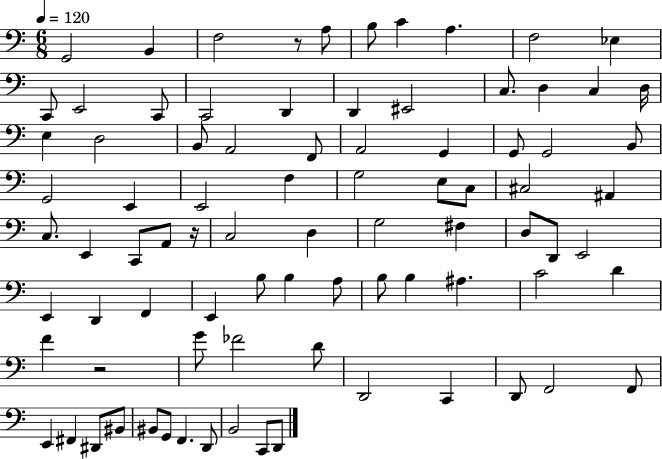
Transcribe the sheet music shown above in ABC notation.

X:1
T:
M:6/8
L:1/8
Q:1/4=120
K:C clef=bass
G,,4 B,,2 | F,4 z A, | B, C2 A,3 | F,4 _E,2 |
C,, E,,4 C,, | C,,4 D,,2 | D,,2 ^E,,4 | C,3/2 D,2 C,2 D,/2 |
E,2 D,4 | B,, A,,4 F,, | A,,4 G,,2 | G,, G,,4 B,, |
G,,4 E,,2 | E,,4 F,2 | G,4 E, C, | ^C,4 ^A,,2 |
C,3/2 E,,2 C,, A,, z/2 | C,4 D,2 | G,4 ^F,2 | D, D,, E,,4 |
E,,2 D,,2 F,,2 | E,,2 B, B,2 A, | B, B,2 ^A,3 | C4 D2 |
F2 z4 | G _F4 D | D,,4 C,,2 | D,, F,,4 F,, |
E,,2 ^F,,2 ^D,, ^B,, | ^B,, G,, F,,3 D,, | B,,4 C,, D,, |]